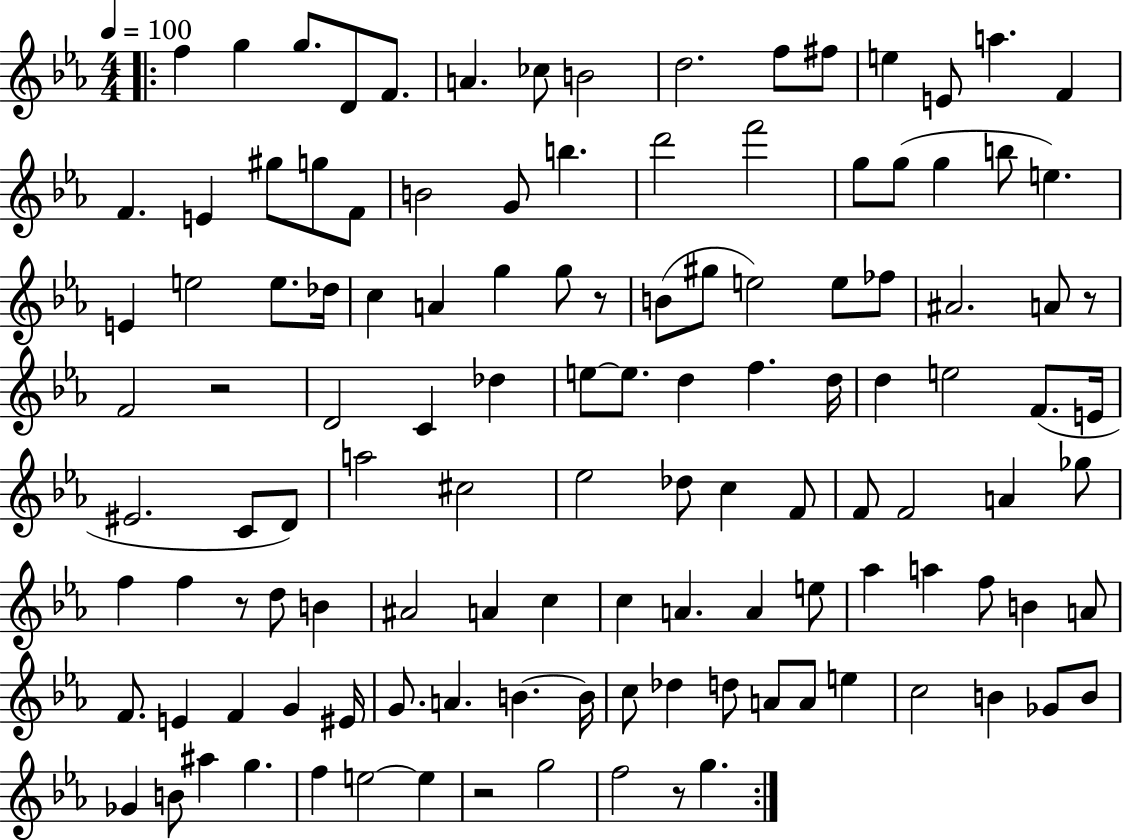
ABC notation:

X:1
T:
M:4/4
L:1/8
Q:1/4=100
K:Eb
|: f2 g2 g3/2 D F3/2 | =A3 _c =B4 | d6 f ^f | =e2 =E =a3 F2 |
F3 =E2 ^g =g F | =B4 G =b3 | d'4 f'4 | g (g g2 =b =e3) |
=E2 =e4 =e3/2 _d/2 | c2 =A2 g2 g z | (=B ^g =e4) =e _f | ^A6 =A z |
F4 z4 | D4 C2 _d2 | =e- =e3/2 d2 f3 d/2 | d2 =e4 (F3/2 =E/2 |
^E6 C D) | =a4 ^c4 | e4 _d c2 F | F F4 =A2 _g |
f2 f2 z d =B2 | ^A4 =A2 c2 | c2 =A3 =A2 =e | a2 =a2 f =B2 =A |
F3/2 =E2 F2 G2 ^E/2 | G3/2 =A3 =B3- =B/2 | c _d2 =d =A =A =e2 | c4 =B2 _G =B |
_G2 =B ^a2 =g3 | f2 =e4- =e2 | z4 g4 | f4 z g3 :|